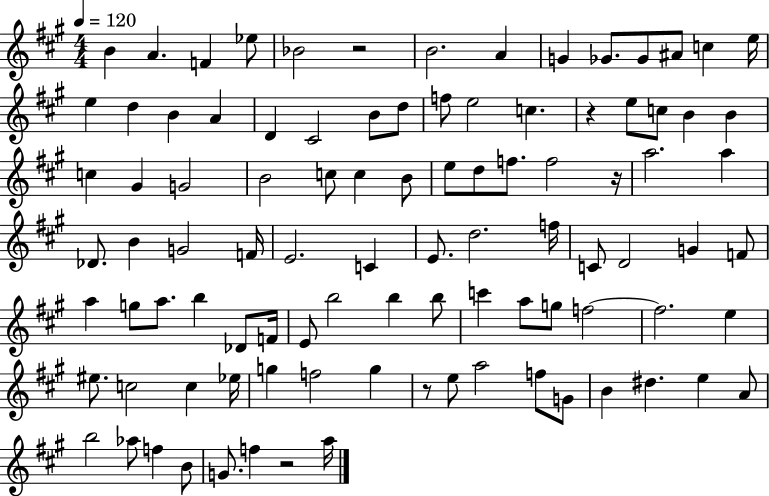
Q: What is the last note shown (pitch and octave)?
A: A5